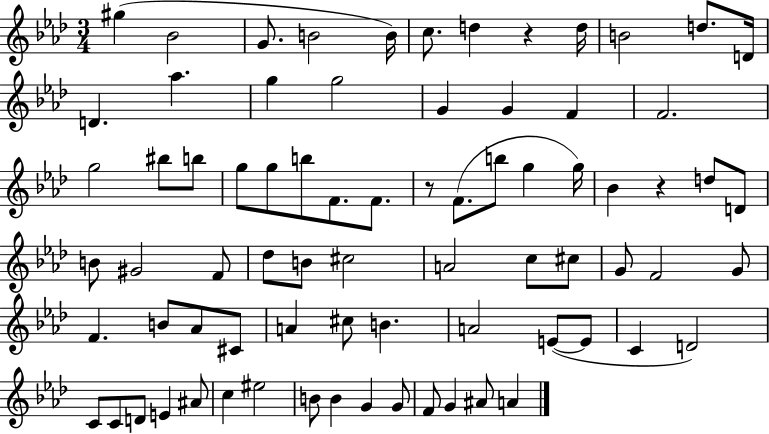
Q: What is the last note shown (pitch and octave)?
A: A4